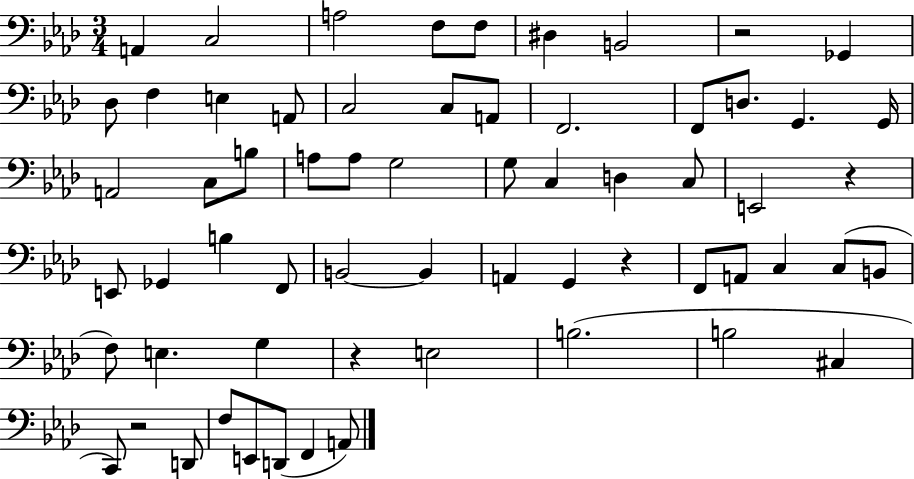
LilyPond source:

{
  \clef bass
  \numericTimeSignature
  \time 3/4
  \key aes \major
  a,4 c2 | a2 f8 f8 | dis4 b,2 | r2 ges,4 | \break des8 f4 e4 a,8 | c2 c8 a,8 | f,2. | f,8 d8. g,4. g,16 | \break a,2 c8 b8 | a8 a8 g2 | g8 c4 d4 c8 | e,2 r4 | \break e,8 ges,4 b4 f,8 | b,2~ b,4 | a,4 g,4 r4 | f,8 a,8 c4 c8( b,8 | \break f8) e4. g4 | r4 e2 | b2.( | b2 cis4 | \break c,8) r2 d,8 | f8 e,8 d,8( f,4 a,8) | \bar "|."
}